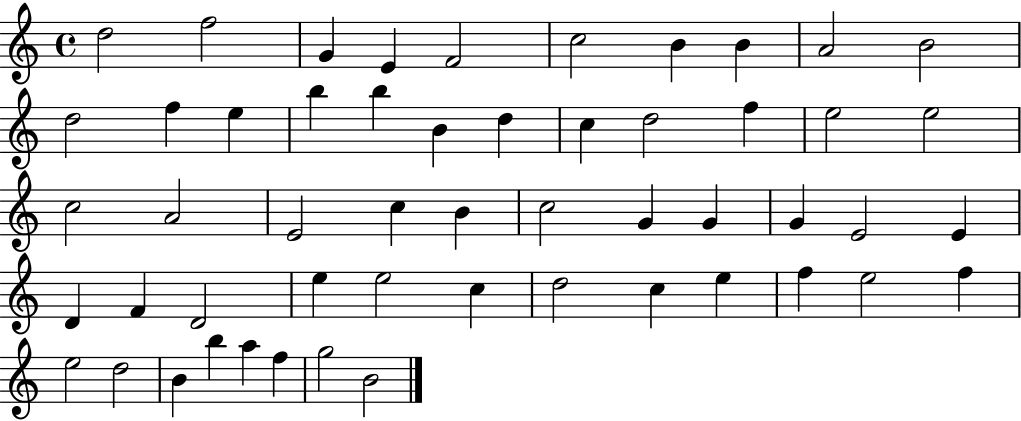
X:1
T:
M:C
L:1/8
K:C
d4 f4 | G2 E2 F4 | c4 B2 B2 | A4 B4 |
d4 f2 e2 | b2 b2 B2 d2 | c2 d4 f2 | e4 e4 |
c4 A4 | E4 c2 B2 | c4 G2 G2 | G2 E4 E2 |
D2 F2 D4 | e2 e4 c2 | d4 c2 e2 | f2 e4 f2 |
e4 d4 | B2 b2 a2 f2 | g4 B4 |]